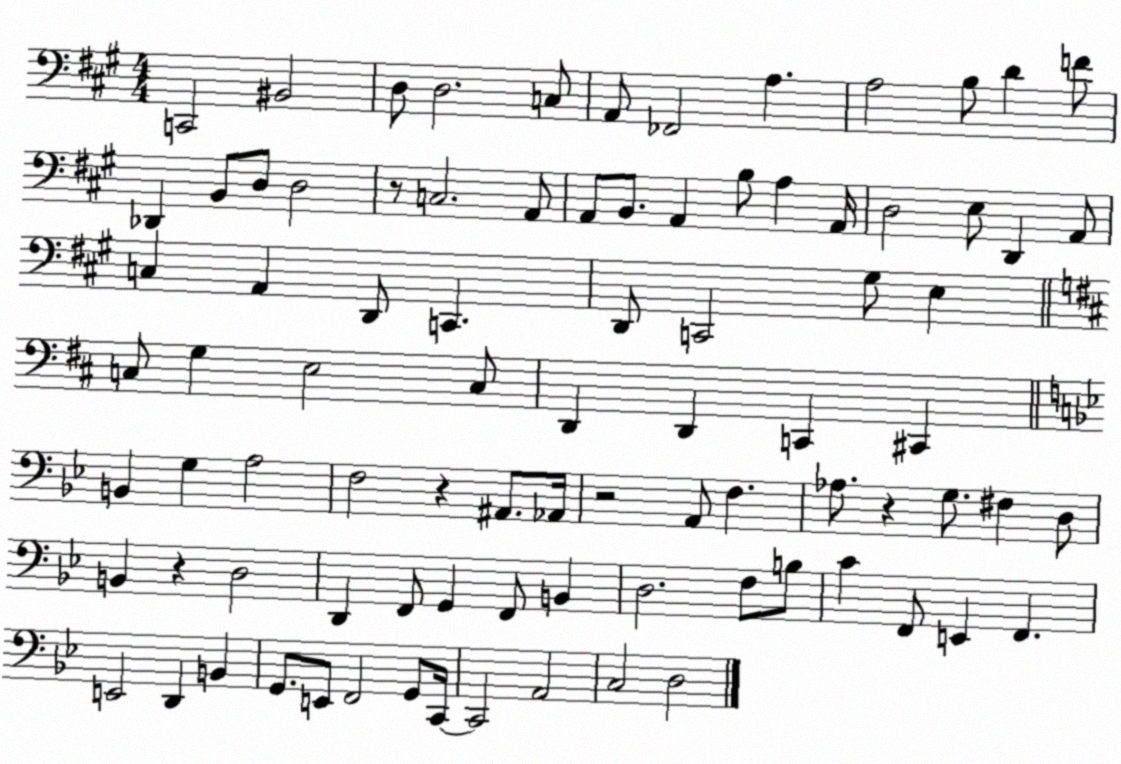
X:1
T:
M:4/4
L:1/8
K:A clef=bass
=C,,4 ^B,,4 | D, D,6 =C, | A,, _F,,4 A,3 | A,4 B, D2 =F |
_D,,2 B,, =D, =D,4 | z =C,6 A,, | A,, B,,3/2 A,,2 B, A,2 A,,/2 | D,4 E, D,,2 A,, |
=C,2 A,,2 D,, =C,,3 | D,, =C,,4 G, E,2 ||
K:Bm clef=bass
=C, G,2 E,4 =C, | D,,2 D,,2 =C,,2 ^C,,2 ||
K:Bb clef=bass
=B,,2 G,2 A,4 | F,4 z2 ^A,,3/2 _A,,/2 | z4 A,, F,3 | _A,3/2 z2 G,3/2 ^F,2 D, |
=B,,2 z2 D,4 | D,,2 F,, G,,2 F,, =B,,2 | D,6 F, =B, | C2 F,, =E,,2 F,,3 |
=E,,4 D,,2 =B,,2 | G,,3/2 =E,, F,,4 G,, C,,/2- | C,,4 A,,4 | C,4 D,4 |]